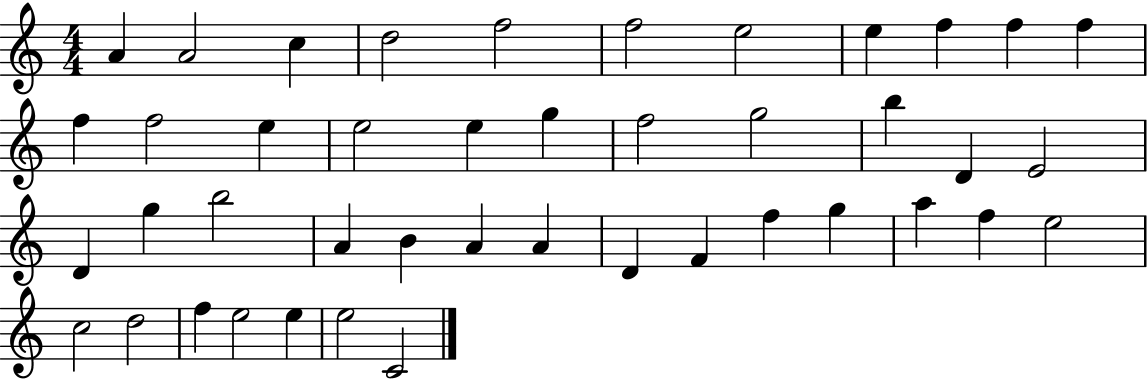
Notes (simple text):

A4/q A4/h C5/q D5/h F5/h F5/h E5/h E5/q F5/q F5/q F5/q F5/q F5/h E5/q E5/h E5/q G5/q F5/h G5/h B5/q D4/q E4/h D4/q G5/q B5/h A4/q B4/q A4/q A4/q D4/q F4/q F5/q G5/q A5/q F5/q E5/h C5/h D5/h F5/q E5/h E5/q E5/h C4/h